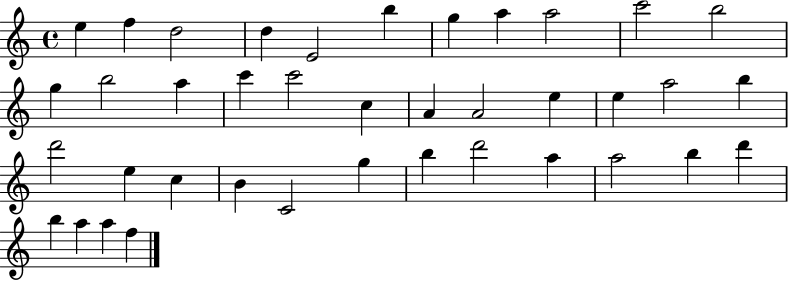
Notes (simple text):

E5/q F5/q D5/h D5/q E4/h B5/q G5/q A5/q A5/h C6/h B5/h G5/q B5/h A5/q C6/q C6/h C5/q A4/q A4/h E5/q E5/q A5/h B5/q D6/h E5/q C5/q B4/q C4/h G5/q B5/q D6/h A5/q A5/h B5/q D6/q B5/q A5/q A5/q F5/q